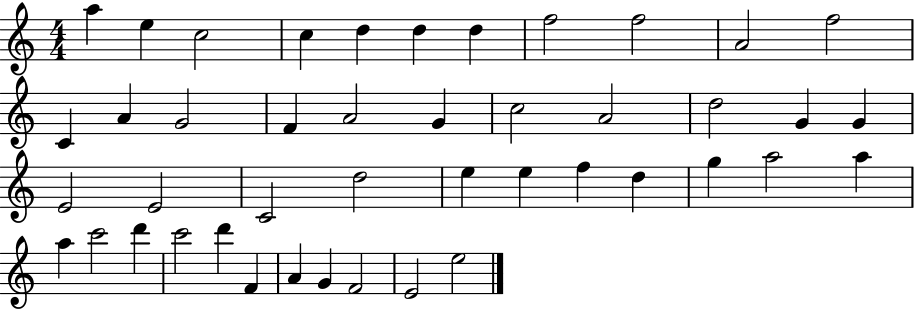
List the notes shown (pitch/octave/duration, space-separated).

A5/q E5/q C5/h C5/q D5/q D5/q D5/q F5/h F5/h A4/h F5/h C4/q A4/q G4/h F4/q A4/h G4/q C5/h A4/h D5/h G4/q G4/q E4/h E4/h C4/h D5/h E5/q E5/q F5/q D5/q G5/q A5/h A5/q A5/q C6/h D6/q C6/h D6/q F4/q A4/q G4/q F4/h E4/h E5/h